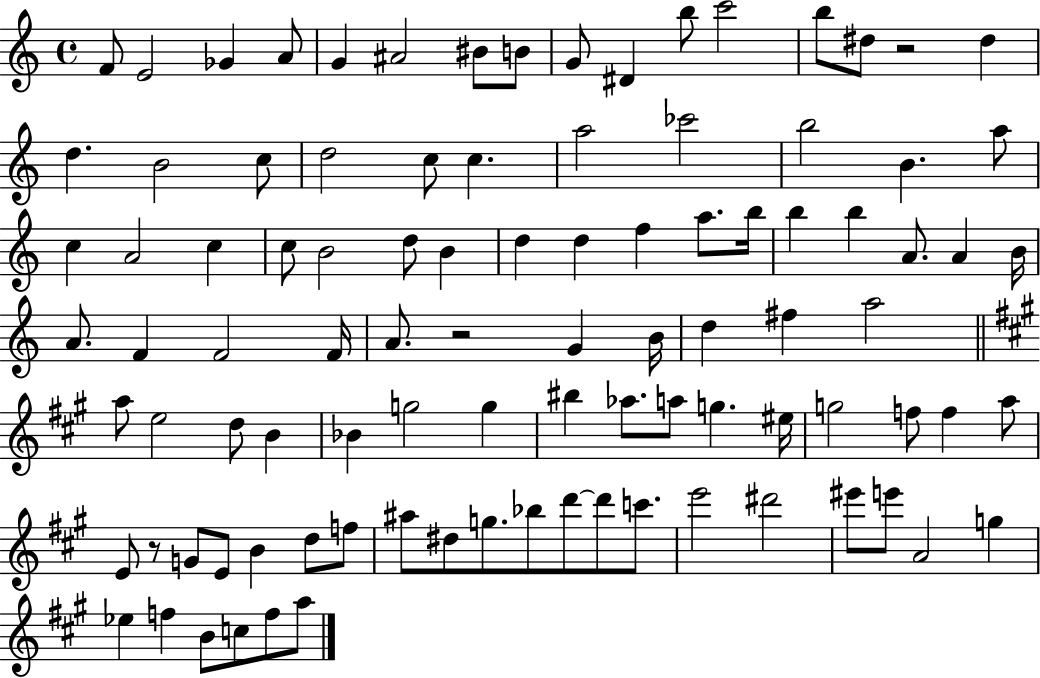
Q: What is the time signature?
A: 4/4